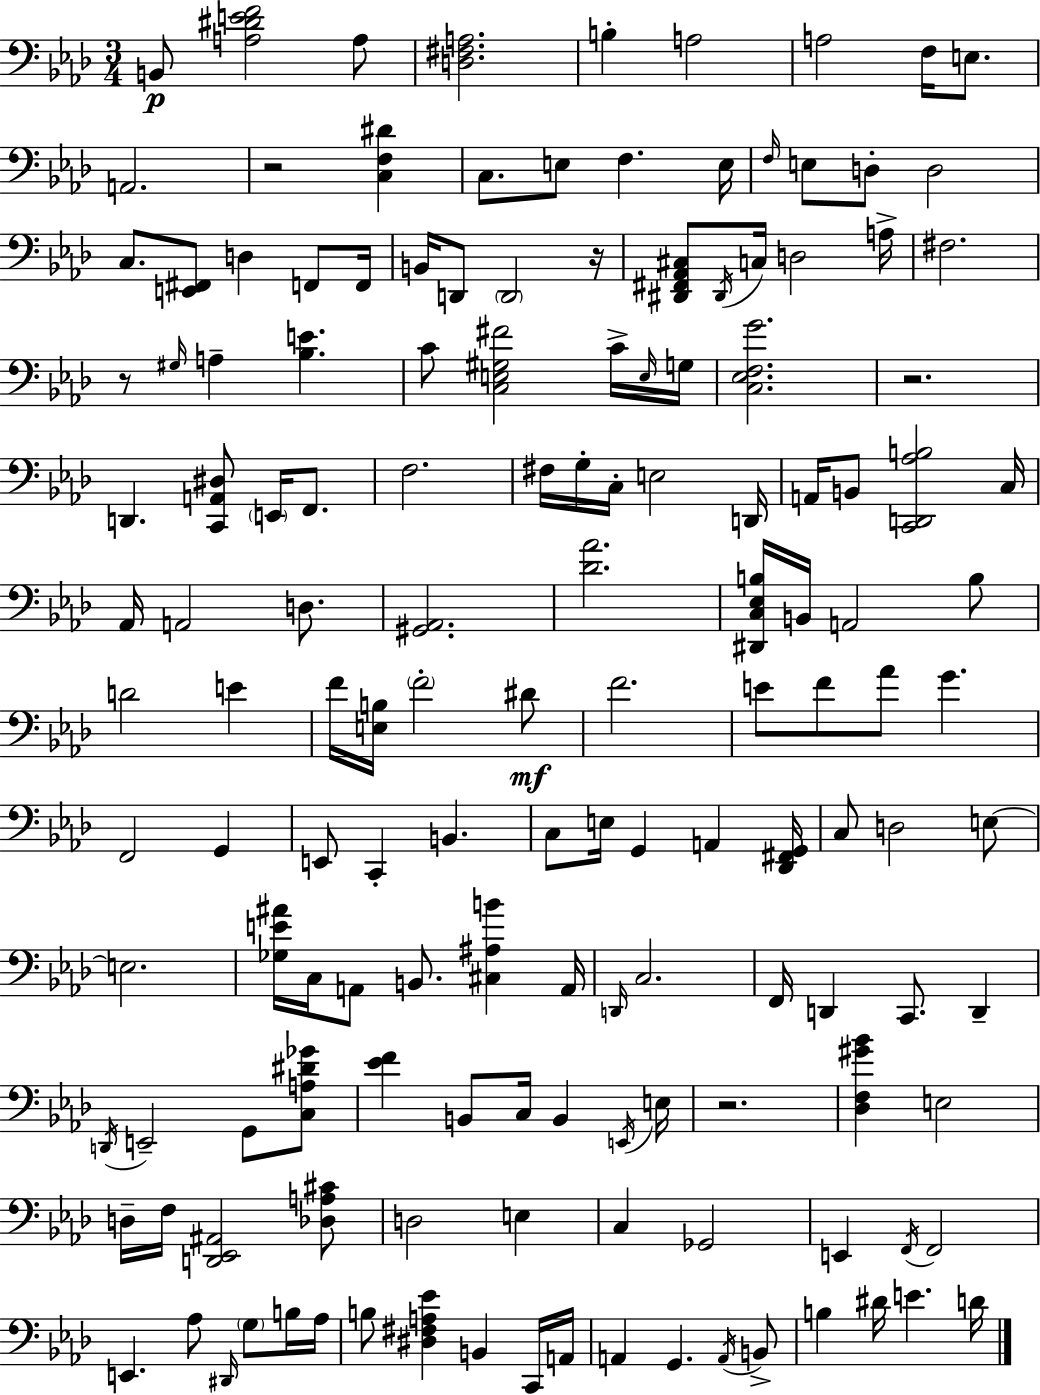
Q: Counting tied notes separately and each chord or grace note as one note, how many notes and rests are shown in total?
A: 149